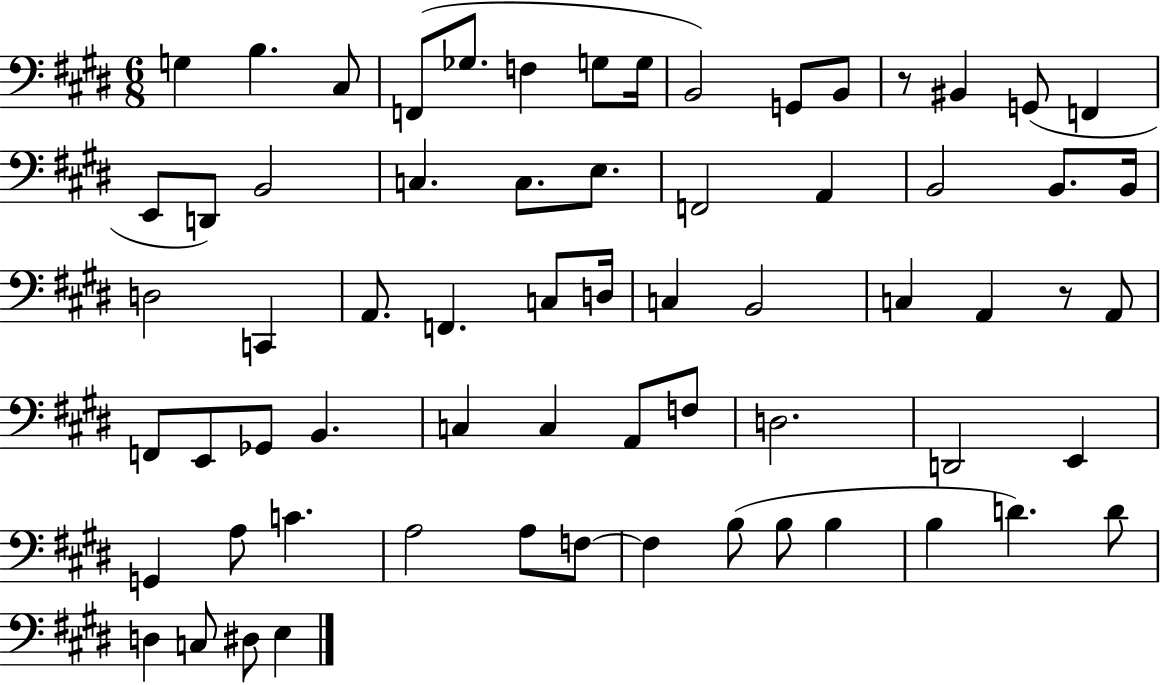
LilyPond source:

{
  \clef bass
  \numericTimeSignature
  \time 6/8
  \key e \major
  g4 b4. cis8 | f,8( ges8. f4 g8 g16 | b,2) g,8 b,8 | r8 bis,4 g,8( f,4 | \break e,8 d,8) b,2 | c4. c8. e8. | f,2 a,4 | b,2 b,8. b,16 | \break d2 c,4 | a,8. f,4. c8 d16 | c4 b,2 | c4 a,4 r8 a,8 | \break f,8 e,8 ges,8 b,4. | c4 c4 a,8 f8 | d2. | d,2 e,4 | \break g,4 a8 c'4. | a2 a8 f8~ | f4 b8( b8 b4 | b4 d'4.) d'8 | \break d4 c8 dis8 e4 | \bar "|."
}